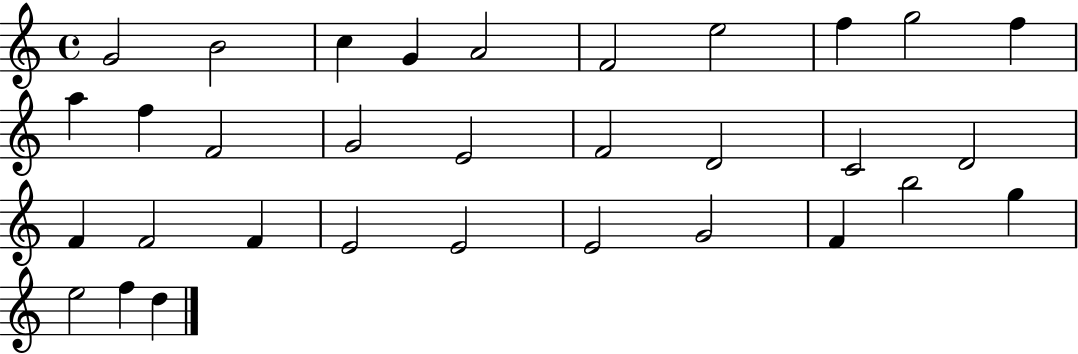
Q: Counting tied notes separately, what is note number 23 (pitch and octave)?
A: E4